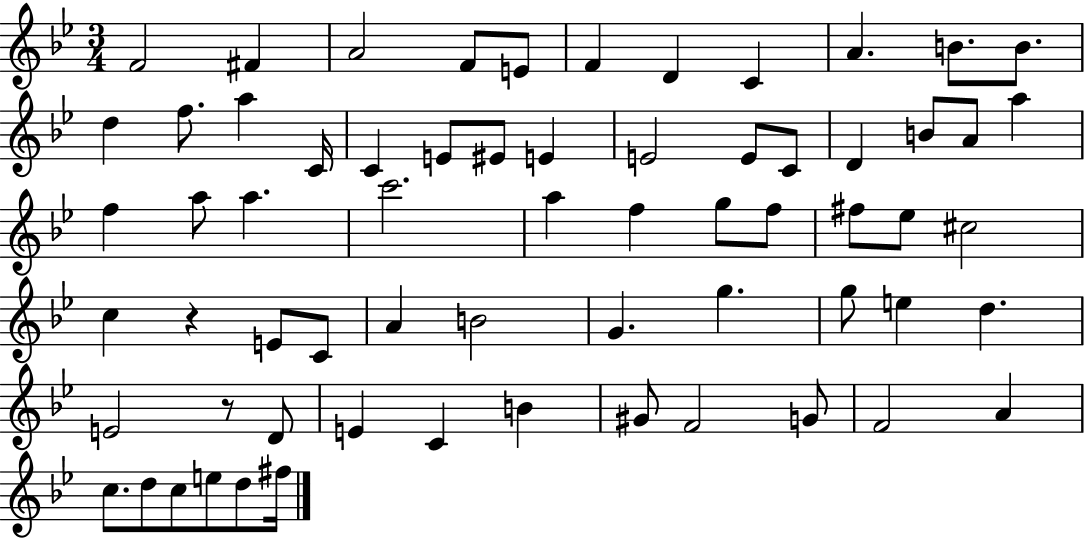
X:1
T:
M:3/4
L:1/8
K:Bb
F4 ^F2 | A4 F =E | F2 D2 C2 | A3 =B3/2 =B3/2 |
d2 f3/2 a2 C/2 | C2 =E ^E =E2 | =E4 =E C | D2 =B A a2 |
f2 a a3 | c'6 | a2 f2 g f | ^f e ^c4 |
c2 z2 =E C | A2 =B4 | G3 g3 | g =e2 d3 |
=E4 z D | =E2 C2 =B2 | ^G F4 =G | F4 A2 |
c3/2 d c =e d ^f/2 |]